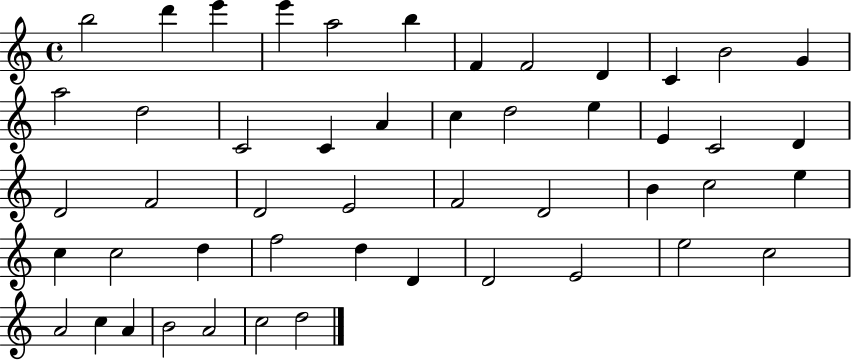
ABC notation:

X:1
T:
M:C
L:1/8
K:C
b4 d'2 e'2 | e'2 a4 b2 | F2 F4 D2 | C2 B4 G2 |
a4 d4 | C4 C2 A2 | c2 d4 e2 | E2 C4 D2 |
D4 F4 | D4 E4 | F4 D4 | B2 c4 e2 |
c2 c4 d2 | f4 d2 D2 | D4 E4 | e4 c4 |
A4 c2 A2 | B4 A4 | c4 d4 |]